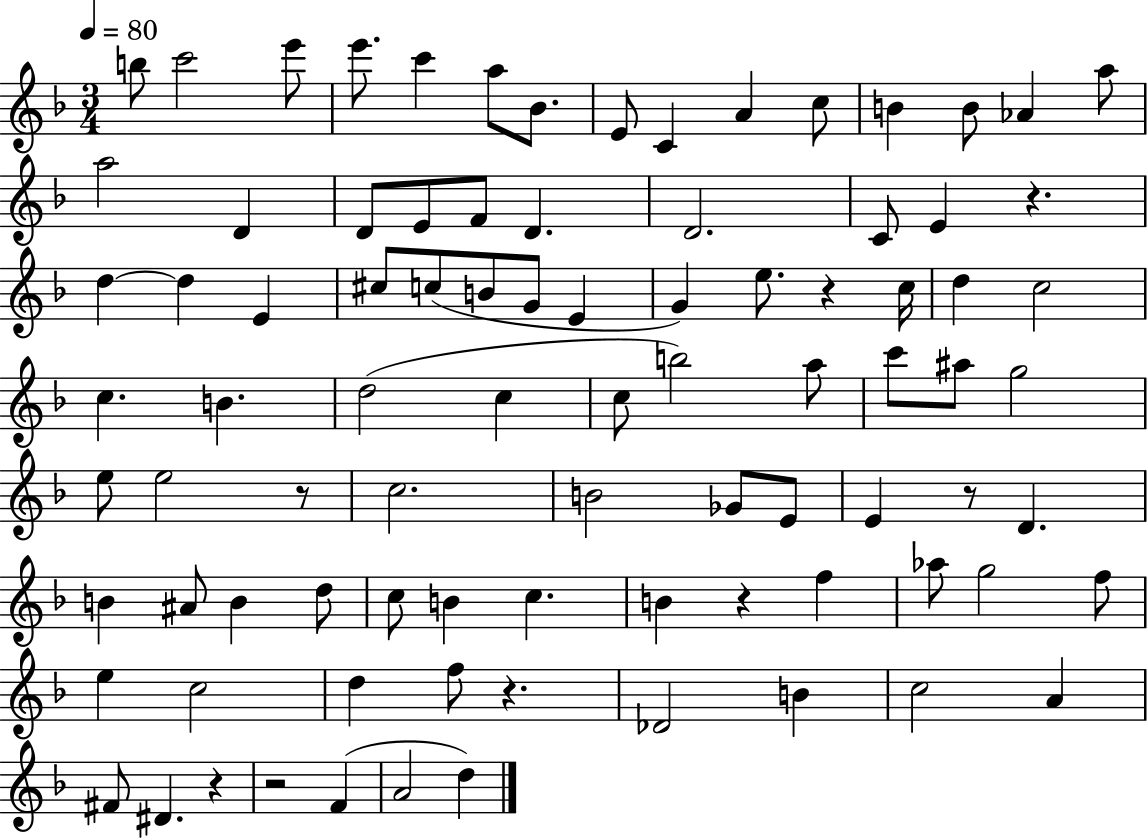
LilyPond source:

{
  \clef treble
  \numericTimeSignature
  \time 3/4
  \key f \major
  \tempo 4 = 80
  b''8 c'''2 e'''8 | e'''8. c'''4 a''8 bes'8. | e'8 c'4 a'4 c''8 | b'4 b'8 aes'4 a''8 | \break a''2 d'4 | d'8 e'8 f'8 d'4. | d'2. | c'8 e'4 r4. | \break d''4~ d''4 e'4 | cis''8 c''8( b'8 g'8 e'4 | g'4) e''8. r4 c''16 | d''4 c''2 | \break c''4. b'4. | d''2( c''4 | c''8 b''2) a''8 | c'''8 ais''8 g''2 | \break e''8 e''2 r8 | c''2. | b'2 ges'8 e'8 | e'4 r8 d'4. | \break b'4 ais'8 b'4 d''8 | c''8 b'4 c''4. | b'4 r4 f''4 | aes''8 g''2 f''8 | \break e''4 c''2 | d''4 f''8 r4. | des'2 b'4 | c''2 a'4 | \break fis'8 dis'4. r4 | r2 f'4( | a'2 d''4) | \bar "|."
}